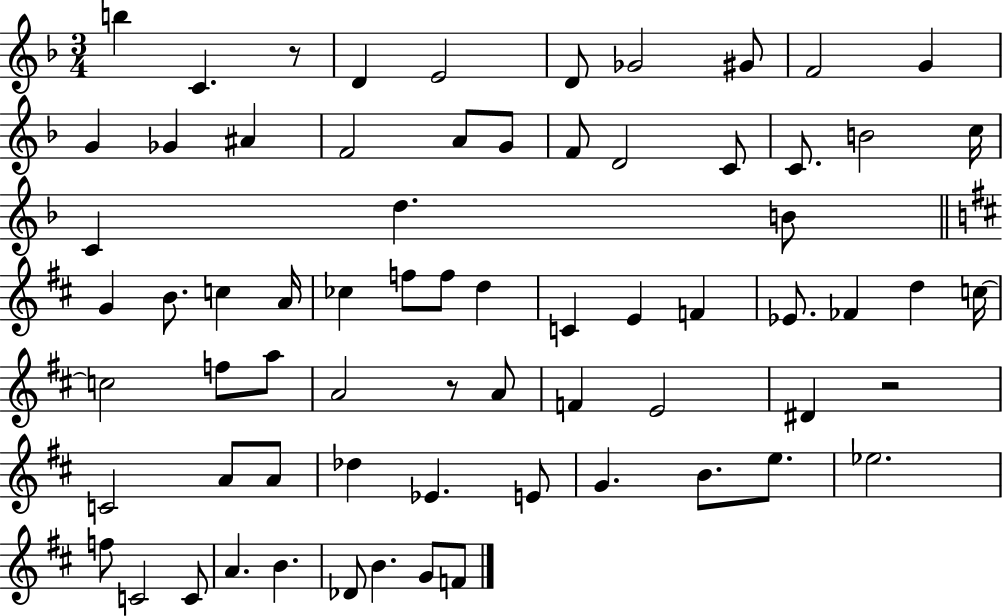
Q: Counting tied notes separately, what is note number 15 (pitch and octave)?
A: G4